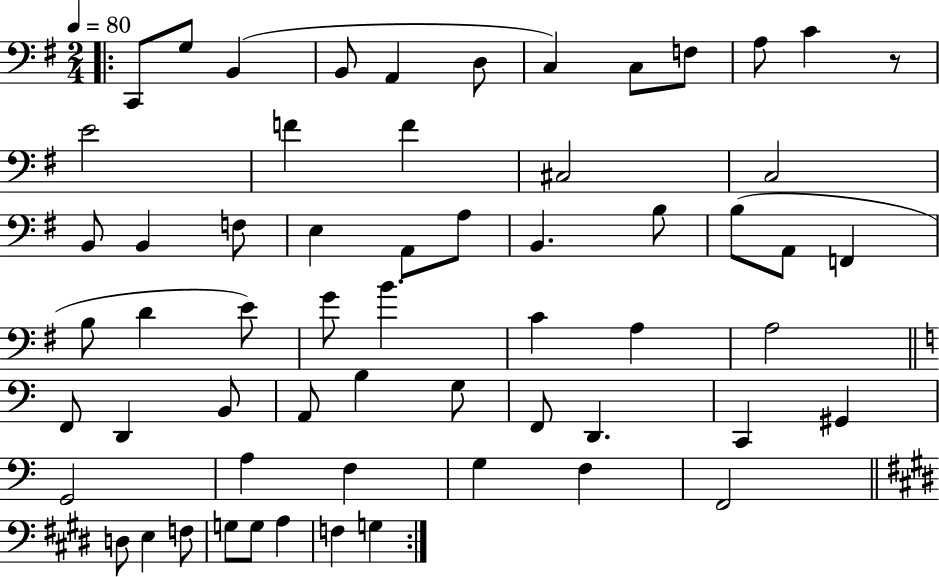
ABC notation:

X:1
T:
M:2/4
L:1/8
Q:1/4=80
K:G clef=bass
|: C,, G, (B,,2 | B,, A,,2 D, | C,2) C, =F, | A, C2 z |
E4 | =F2 =F2 | ^C,4 | C,4 |
B,, B,,2 =F, | E,2 A,, A, | B,,3 B, | (B, A,, =F,,2 |
B, D2 E) | G B3 | C2 A,2 | A,4 ||
K:C clef=bass
F,, D,,2 B,, | A,, B,2 G, | F,, D,,3 | C,,2 ^G,,2 |
G,,4 | A,2 F,2 | G,2 F,2 | F,,4 ||
K:E clef=bass
=D, E,2 =F, | =G, =G, A,2 | =F,2 =G,2 :|